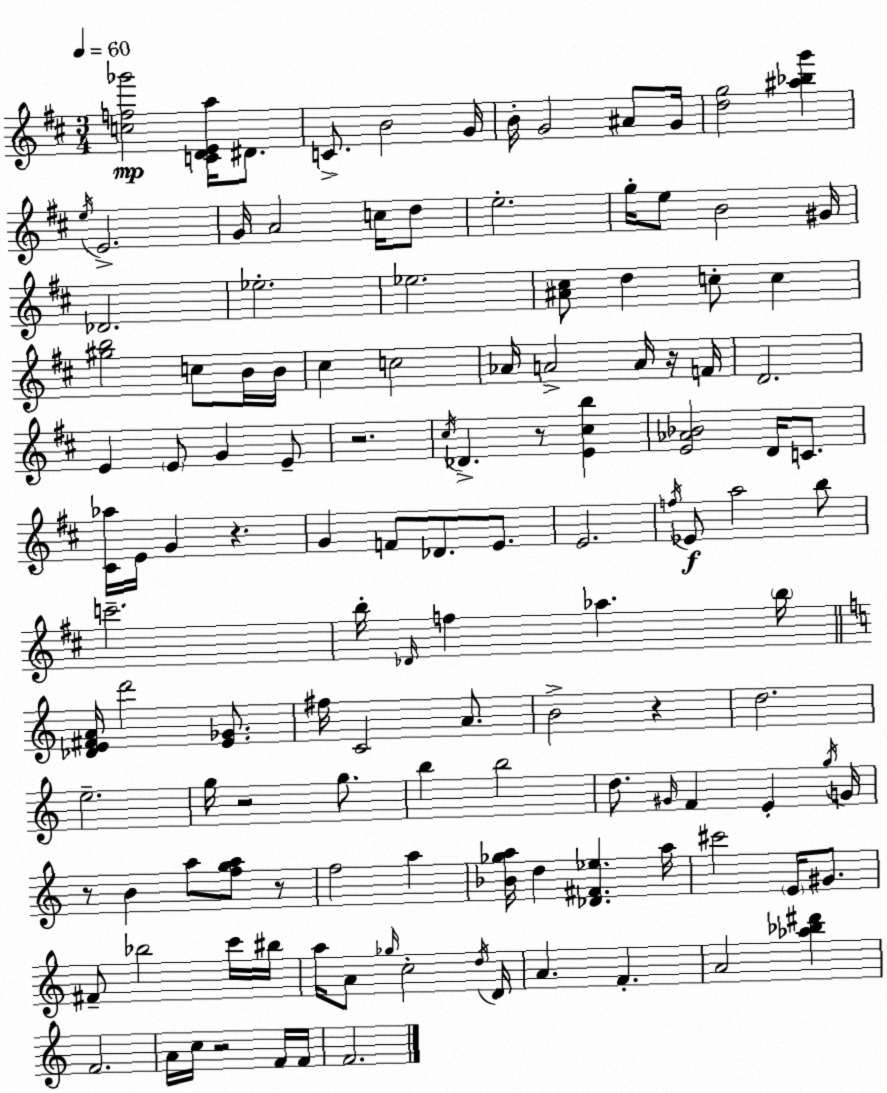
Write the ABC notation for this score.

X:1
T:
M:3/4
L:1/8
Q:1/4=60
K:D
!mp![=c=f_g']4 [=CDEa]/2 ^D3/2 | !accent!=C3/2 B4 G/2 | .B/2 G4 ^A G/2 | [dg]4 [^a_bg']2 |
{/e/2} !accent!E6 | G/2 A4 =c/2 d | .e6 | .g/2 e B4 ^G/2 |
_D6 | ._e6 | _e6 | [^Ac] d2 .=c =c2 |
[^gb]4 =c B/2 B/2 | c2 =c4 | _A/2 !accent!=A4 =A/2 z/2 =F/2 | D6 |
E2 E G2 !tenuto!E | z6 | {/c/2} !accent!_D3 z [Ecb]2 | [E_A_B]4 D/2 =C3/2 |
[C_a]/2 E/2 G2 z3 | G2 =F _D3/2 E3/2 | E6 | {/=f/2} !f!_E a4 b |
!tenuto!=c'6 | .b/2 {_D/2} =f2 _a3 b/2 ||
K:C
[_DE^FA]/2 =d'4 [E_G]3/2 | ^f/2 C4 A3/2 | !accent!B4 z2 | d6 |
!tenuto!e6 | g/2 z4 g3/2 | b2 b4 | d3/2 {^G/2} F2 .E2 {/=g/2} =G/2 |
z B2 a [fga] z | f4 a2 | [_B_ga]/2 d2 [_D^F_e]3 a/2 | ^c'4 E/2 ^G3/2 |
!tenuto!^F _b4 c'/2 ^b/2 | a/2 A {_g/2} .c4 {/d/2} D/2 | A3 .F3 | A4 [_a_b^d']2 |
F6 | A/2 c/2 z4 F/2 F/2 | F6 |]